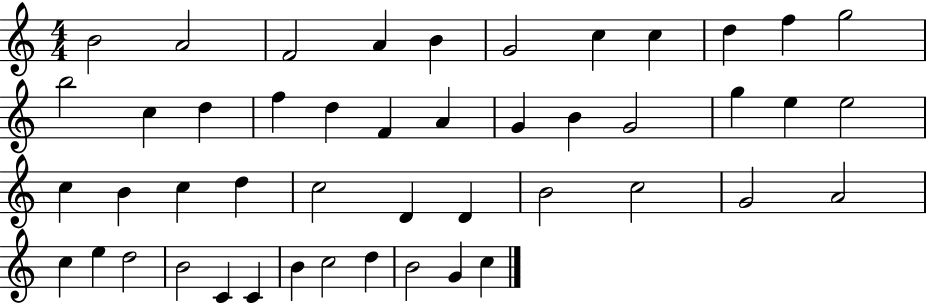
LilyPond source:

{
  \clef treble
  \numericTimeSignature
  \time 4/4
  \key c \major
  b'2 a'2 | f'2 a'4 b'4 | g'2 c''4 c''4 | d''4 f''4 g''2 | \break b''2 c''4 d''4 | f''4 d''4 f'4 a'4 | g'4 b'4 g'2 | g''4 e''4 e''2 | \break c''4 b'4 c''4 d''4 | c''2 d'4 d'4 | b'2 c''2 | g'2 a'2 | \break c''4 e''4 d''2 | b'2 c'4 c'4 | b'4 c''2 d''4 | b'2 g'4 c''4 | \break \bar "|."
}